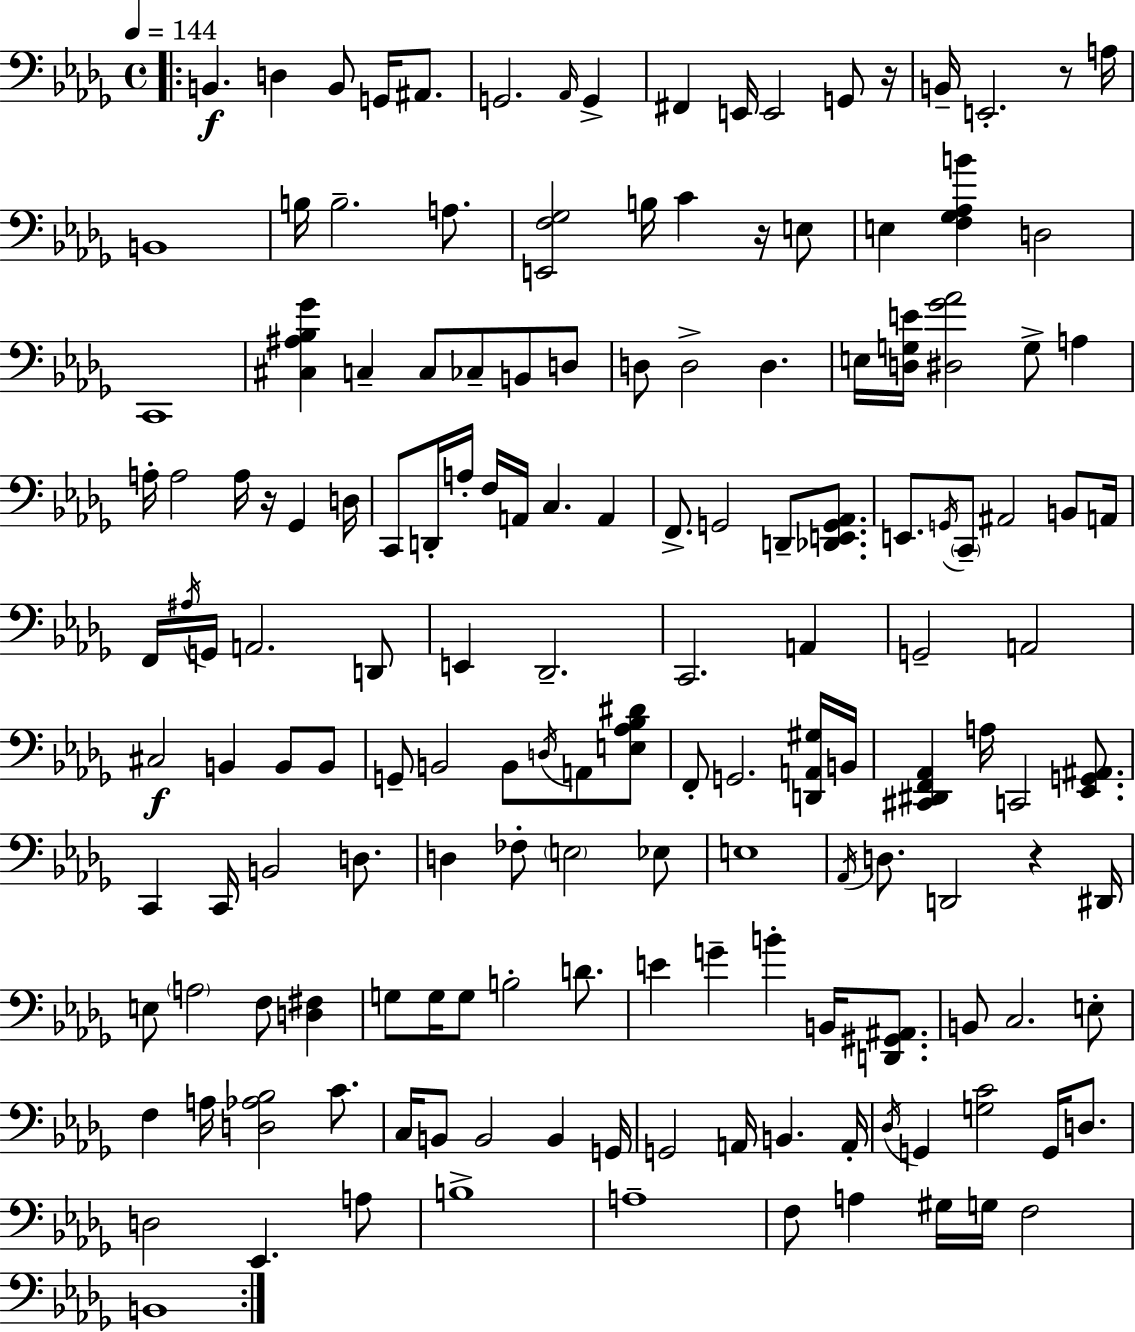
X:1
T:
M:C
L:1/8
Q:1/4=144
K:Bbm clef=bass
|: !f!=B,,3 =D,2 =B,, =G,,/2 ^A,,3/2 | =G,,6 {A,,/2} !accent!=G,,2 | ^F,,2 =E,,/2 =E,,4 =G,, z/2 | !tenuto!=B,,/2 .=E,,6 z =A,/2 |
=B,,8 | =B,/2 !tenuto!=B,6 =A,3/2 | [=E,,F,G,]4 =B,/2 C2 z/2 =E, | =E,2 [F,G,A,=B]2 =D,4 |
C,,8 | [^C,^A,B,G]2 !tenuto!=C,2 =C, !tenuto!_C, =B,, =D, | =D, !accent!=D,4 =D,3 | =E,/2 [=D,=G,=E]/2 [^D,_GA]4 !accent!=G, =A,2 |
.=A,/2 =A,4 =A,/2 z/2 G,,2 =D,/2 | C,, .=D,,/2 .=A,/2 F,/2 =A,,/2 C,3 =A,,2 | !accent!F,,3/2 =G,,4 !tenuto!=D,, [_D,,=E,,=G,,A,,]3/2 | =E,,3/2 {/=G,,/2} !tenuto!C,, ^A,,4 =B,, =A,,/2 |
F,,/2 {/^A,/2} =G,,/2 =A,,6 =D,, | =E,,2 !tenuto!D,,6 | C,,6 =A,,2 | !tenuto!=G,,4 =A,,4 |
!f!^C,4 =B,,2 =B,, =B,, | !tenuto!=G,, =B,,4 =B,, {/=D,/2} =A,, [=E,_A,_B,^D] | .F,, =G,,6 [=D,,=A,,^G,]/2 =B,,/2 | [^C,,^D,,F,,A,,]2 =A,/2 =C,,4 [E,,=G,,^A,,]3/2 |
C,,2 C,,/2 =B,,4 =D,3/2 | =D,2 ._F, =E,4 _E, | =E,8 | {/A,,/2} =D,3/2 =D,,4 z2 ^D,,/2 |
=E, =A,4 F, [=D,^F,]2 | =G, =G,/2 =G, .=B,4 =D3/2 | =E2 !tenuto!=G2 .=B2 =B,,/2 [=D,,^G,,^A,,]3/2 | =B,, C,6 .=E, |
F,2 =A,/2 [=D,_A,B,]4 C3/2 | C,/2 =B,, =B,,4 =B,,2 =G,,/2 | =G,,4 =A,,/2 =B,,3 .=A,,/2 | {/D,/2} =G,,2 [=G,C]4 =G,,/2 =D,3/2 |
=D,4 E,,3 =A, | !accent!=B,8 | !tenuto!=A,8 | F, =A,2 ^G,/2 =G,/2 F,4 |
=B,,8 :|